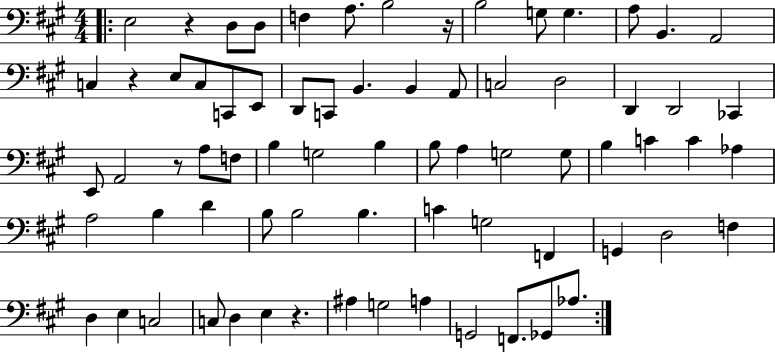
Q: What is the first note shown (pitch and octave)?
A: E3